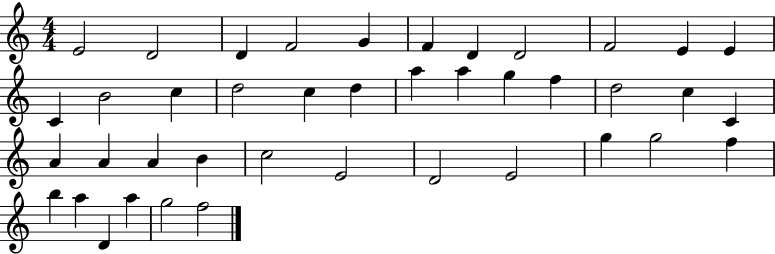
{
  \clef treble
  \numericTimeSignature
  \time 4/4
  \key c \major
  e'2 d'2 | d'4 f'2 g'4 | f'4 d'4 d'2 | f'2 e'4 e'4 | \break c'4 b'2 c''4 | d''2 c''4 d''4 | a''4 a''4 g''4 f''4 | d''2 c''4 c'4 | \break a'4 a'4 a'4 b'4 | c''2 e'2 | d'2 e'2 | g''4 g''2 f''4 | \break b''4 a''4 d'4 a''4 | g''2 f''2 | \bar "|."
}